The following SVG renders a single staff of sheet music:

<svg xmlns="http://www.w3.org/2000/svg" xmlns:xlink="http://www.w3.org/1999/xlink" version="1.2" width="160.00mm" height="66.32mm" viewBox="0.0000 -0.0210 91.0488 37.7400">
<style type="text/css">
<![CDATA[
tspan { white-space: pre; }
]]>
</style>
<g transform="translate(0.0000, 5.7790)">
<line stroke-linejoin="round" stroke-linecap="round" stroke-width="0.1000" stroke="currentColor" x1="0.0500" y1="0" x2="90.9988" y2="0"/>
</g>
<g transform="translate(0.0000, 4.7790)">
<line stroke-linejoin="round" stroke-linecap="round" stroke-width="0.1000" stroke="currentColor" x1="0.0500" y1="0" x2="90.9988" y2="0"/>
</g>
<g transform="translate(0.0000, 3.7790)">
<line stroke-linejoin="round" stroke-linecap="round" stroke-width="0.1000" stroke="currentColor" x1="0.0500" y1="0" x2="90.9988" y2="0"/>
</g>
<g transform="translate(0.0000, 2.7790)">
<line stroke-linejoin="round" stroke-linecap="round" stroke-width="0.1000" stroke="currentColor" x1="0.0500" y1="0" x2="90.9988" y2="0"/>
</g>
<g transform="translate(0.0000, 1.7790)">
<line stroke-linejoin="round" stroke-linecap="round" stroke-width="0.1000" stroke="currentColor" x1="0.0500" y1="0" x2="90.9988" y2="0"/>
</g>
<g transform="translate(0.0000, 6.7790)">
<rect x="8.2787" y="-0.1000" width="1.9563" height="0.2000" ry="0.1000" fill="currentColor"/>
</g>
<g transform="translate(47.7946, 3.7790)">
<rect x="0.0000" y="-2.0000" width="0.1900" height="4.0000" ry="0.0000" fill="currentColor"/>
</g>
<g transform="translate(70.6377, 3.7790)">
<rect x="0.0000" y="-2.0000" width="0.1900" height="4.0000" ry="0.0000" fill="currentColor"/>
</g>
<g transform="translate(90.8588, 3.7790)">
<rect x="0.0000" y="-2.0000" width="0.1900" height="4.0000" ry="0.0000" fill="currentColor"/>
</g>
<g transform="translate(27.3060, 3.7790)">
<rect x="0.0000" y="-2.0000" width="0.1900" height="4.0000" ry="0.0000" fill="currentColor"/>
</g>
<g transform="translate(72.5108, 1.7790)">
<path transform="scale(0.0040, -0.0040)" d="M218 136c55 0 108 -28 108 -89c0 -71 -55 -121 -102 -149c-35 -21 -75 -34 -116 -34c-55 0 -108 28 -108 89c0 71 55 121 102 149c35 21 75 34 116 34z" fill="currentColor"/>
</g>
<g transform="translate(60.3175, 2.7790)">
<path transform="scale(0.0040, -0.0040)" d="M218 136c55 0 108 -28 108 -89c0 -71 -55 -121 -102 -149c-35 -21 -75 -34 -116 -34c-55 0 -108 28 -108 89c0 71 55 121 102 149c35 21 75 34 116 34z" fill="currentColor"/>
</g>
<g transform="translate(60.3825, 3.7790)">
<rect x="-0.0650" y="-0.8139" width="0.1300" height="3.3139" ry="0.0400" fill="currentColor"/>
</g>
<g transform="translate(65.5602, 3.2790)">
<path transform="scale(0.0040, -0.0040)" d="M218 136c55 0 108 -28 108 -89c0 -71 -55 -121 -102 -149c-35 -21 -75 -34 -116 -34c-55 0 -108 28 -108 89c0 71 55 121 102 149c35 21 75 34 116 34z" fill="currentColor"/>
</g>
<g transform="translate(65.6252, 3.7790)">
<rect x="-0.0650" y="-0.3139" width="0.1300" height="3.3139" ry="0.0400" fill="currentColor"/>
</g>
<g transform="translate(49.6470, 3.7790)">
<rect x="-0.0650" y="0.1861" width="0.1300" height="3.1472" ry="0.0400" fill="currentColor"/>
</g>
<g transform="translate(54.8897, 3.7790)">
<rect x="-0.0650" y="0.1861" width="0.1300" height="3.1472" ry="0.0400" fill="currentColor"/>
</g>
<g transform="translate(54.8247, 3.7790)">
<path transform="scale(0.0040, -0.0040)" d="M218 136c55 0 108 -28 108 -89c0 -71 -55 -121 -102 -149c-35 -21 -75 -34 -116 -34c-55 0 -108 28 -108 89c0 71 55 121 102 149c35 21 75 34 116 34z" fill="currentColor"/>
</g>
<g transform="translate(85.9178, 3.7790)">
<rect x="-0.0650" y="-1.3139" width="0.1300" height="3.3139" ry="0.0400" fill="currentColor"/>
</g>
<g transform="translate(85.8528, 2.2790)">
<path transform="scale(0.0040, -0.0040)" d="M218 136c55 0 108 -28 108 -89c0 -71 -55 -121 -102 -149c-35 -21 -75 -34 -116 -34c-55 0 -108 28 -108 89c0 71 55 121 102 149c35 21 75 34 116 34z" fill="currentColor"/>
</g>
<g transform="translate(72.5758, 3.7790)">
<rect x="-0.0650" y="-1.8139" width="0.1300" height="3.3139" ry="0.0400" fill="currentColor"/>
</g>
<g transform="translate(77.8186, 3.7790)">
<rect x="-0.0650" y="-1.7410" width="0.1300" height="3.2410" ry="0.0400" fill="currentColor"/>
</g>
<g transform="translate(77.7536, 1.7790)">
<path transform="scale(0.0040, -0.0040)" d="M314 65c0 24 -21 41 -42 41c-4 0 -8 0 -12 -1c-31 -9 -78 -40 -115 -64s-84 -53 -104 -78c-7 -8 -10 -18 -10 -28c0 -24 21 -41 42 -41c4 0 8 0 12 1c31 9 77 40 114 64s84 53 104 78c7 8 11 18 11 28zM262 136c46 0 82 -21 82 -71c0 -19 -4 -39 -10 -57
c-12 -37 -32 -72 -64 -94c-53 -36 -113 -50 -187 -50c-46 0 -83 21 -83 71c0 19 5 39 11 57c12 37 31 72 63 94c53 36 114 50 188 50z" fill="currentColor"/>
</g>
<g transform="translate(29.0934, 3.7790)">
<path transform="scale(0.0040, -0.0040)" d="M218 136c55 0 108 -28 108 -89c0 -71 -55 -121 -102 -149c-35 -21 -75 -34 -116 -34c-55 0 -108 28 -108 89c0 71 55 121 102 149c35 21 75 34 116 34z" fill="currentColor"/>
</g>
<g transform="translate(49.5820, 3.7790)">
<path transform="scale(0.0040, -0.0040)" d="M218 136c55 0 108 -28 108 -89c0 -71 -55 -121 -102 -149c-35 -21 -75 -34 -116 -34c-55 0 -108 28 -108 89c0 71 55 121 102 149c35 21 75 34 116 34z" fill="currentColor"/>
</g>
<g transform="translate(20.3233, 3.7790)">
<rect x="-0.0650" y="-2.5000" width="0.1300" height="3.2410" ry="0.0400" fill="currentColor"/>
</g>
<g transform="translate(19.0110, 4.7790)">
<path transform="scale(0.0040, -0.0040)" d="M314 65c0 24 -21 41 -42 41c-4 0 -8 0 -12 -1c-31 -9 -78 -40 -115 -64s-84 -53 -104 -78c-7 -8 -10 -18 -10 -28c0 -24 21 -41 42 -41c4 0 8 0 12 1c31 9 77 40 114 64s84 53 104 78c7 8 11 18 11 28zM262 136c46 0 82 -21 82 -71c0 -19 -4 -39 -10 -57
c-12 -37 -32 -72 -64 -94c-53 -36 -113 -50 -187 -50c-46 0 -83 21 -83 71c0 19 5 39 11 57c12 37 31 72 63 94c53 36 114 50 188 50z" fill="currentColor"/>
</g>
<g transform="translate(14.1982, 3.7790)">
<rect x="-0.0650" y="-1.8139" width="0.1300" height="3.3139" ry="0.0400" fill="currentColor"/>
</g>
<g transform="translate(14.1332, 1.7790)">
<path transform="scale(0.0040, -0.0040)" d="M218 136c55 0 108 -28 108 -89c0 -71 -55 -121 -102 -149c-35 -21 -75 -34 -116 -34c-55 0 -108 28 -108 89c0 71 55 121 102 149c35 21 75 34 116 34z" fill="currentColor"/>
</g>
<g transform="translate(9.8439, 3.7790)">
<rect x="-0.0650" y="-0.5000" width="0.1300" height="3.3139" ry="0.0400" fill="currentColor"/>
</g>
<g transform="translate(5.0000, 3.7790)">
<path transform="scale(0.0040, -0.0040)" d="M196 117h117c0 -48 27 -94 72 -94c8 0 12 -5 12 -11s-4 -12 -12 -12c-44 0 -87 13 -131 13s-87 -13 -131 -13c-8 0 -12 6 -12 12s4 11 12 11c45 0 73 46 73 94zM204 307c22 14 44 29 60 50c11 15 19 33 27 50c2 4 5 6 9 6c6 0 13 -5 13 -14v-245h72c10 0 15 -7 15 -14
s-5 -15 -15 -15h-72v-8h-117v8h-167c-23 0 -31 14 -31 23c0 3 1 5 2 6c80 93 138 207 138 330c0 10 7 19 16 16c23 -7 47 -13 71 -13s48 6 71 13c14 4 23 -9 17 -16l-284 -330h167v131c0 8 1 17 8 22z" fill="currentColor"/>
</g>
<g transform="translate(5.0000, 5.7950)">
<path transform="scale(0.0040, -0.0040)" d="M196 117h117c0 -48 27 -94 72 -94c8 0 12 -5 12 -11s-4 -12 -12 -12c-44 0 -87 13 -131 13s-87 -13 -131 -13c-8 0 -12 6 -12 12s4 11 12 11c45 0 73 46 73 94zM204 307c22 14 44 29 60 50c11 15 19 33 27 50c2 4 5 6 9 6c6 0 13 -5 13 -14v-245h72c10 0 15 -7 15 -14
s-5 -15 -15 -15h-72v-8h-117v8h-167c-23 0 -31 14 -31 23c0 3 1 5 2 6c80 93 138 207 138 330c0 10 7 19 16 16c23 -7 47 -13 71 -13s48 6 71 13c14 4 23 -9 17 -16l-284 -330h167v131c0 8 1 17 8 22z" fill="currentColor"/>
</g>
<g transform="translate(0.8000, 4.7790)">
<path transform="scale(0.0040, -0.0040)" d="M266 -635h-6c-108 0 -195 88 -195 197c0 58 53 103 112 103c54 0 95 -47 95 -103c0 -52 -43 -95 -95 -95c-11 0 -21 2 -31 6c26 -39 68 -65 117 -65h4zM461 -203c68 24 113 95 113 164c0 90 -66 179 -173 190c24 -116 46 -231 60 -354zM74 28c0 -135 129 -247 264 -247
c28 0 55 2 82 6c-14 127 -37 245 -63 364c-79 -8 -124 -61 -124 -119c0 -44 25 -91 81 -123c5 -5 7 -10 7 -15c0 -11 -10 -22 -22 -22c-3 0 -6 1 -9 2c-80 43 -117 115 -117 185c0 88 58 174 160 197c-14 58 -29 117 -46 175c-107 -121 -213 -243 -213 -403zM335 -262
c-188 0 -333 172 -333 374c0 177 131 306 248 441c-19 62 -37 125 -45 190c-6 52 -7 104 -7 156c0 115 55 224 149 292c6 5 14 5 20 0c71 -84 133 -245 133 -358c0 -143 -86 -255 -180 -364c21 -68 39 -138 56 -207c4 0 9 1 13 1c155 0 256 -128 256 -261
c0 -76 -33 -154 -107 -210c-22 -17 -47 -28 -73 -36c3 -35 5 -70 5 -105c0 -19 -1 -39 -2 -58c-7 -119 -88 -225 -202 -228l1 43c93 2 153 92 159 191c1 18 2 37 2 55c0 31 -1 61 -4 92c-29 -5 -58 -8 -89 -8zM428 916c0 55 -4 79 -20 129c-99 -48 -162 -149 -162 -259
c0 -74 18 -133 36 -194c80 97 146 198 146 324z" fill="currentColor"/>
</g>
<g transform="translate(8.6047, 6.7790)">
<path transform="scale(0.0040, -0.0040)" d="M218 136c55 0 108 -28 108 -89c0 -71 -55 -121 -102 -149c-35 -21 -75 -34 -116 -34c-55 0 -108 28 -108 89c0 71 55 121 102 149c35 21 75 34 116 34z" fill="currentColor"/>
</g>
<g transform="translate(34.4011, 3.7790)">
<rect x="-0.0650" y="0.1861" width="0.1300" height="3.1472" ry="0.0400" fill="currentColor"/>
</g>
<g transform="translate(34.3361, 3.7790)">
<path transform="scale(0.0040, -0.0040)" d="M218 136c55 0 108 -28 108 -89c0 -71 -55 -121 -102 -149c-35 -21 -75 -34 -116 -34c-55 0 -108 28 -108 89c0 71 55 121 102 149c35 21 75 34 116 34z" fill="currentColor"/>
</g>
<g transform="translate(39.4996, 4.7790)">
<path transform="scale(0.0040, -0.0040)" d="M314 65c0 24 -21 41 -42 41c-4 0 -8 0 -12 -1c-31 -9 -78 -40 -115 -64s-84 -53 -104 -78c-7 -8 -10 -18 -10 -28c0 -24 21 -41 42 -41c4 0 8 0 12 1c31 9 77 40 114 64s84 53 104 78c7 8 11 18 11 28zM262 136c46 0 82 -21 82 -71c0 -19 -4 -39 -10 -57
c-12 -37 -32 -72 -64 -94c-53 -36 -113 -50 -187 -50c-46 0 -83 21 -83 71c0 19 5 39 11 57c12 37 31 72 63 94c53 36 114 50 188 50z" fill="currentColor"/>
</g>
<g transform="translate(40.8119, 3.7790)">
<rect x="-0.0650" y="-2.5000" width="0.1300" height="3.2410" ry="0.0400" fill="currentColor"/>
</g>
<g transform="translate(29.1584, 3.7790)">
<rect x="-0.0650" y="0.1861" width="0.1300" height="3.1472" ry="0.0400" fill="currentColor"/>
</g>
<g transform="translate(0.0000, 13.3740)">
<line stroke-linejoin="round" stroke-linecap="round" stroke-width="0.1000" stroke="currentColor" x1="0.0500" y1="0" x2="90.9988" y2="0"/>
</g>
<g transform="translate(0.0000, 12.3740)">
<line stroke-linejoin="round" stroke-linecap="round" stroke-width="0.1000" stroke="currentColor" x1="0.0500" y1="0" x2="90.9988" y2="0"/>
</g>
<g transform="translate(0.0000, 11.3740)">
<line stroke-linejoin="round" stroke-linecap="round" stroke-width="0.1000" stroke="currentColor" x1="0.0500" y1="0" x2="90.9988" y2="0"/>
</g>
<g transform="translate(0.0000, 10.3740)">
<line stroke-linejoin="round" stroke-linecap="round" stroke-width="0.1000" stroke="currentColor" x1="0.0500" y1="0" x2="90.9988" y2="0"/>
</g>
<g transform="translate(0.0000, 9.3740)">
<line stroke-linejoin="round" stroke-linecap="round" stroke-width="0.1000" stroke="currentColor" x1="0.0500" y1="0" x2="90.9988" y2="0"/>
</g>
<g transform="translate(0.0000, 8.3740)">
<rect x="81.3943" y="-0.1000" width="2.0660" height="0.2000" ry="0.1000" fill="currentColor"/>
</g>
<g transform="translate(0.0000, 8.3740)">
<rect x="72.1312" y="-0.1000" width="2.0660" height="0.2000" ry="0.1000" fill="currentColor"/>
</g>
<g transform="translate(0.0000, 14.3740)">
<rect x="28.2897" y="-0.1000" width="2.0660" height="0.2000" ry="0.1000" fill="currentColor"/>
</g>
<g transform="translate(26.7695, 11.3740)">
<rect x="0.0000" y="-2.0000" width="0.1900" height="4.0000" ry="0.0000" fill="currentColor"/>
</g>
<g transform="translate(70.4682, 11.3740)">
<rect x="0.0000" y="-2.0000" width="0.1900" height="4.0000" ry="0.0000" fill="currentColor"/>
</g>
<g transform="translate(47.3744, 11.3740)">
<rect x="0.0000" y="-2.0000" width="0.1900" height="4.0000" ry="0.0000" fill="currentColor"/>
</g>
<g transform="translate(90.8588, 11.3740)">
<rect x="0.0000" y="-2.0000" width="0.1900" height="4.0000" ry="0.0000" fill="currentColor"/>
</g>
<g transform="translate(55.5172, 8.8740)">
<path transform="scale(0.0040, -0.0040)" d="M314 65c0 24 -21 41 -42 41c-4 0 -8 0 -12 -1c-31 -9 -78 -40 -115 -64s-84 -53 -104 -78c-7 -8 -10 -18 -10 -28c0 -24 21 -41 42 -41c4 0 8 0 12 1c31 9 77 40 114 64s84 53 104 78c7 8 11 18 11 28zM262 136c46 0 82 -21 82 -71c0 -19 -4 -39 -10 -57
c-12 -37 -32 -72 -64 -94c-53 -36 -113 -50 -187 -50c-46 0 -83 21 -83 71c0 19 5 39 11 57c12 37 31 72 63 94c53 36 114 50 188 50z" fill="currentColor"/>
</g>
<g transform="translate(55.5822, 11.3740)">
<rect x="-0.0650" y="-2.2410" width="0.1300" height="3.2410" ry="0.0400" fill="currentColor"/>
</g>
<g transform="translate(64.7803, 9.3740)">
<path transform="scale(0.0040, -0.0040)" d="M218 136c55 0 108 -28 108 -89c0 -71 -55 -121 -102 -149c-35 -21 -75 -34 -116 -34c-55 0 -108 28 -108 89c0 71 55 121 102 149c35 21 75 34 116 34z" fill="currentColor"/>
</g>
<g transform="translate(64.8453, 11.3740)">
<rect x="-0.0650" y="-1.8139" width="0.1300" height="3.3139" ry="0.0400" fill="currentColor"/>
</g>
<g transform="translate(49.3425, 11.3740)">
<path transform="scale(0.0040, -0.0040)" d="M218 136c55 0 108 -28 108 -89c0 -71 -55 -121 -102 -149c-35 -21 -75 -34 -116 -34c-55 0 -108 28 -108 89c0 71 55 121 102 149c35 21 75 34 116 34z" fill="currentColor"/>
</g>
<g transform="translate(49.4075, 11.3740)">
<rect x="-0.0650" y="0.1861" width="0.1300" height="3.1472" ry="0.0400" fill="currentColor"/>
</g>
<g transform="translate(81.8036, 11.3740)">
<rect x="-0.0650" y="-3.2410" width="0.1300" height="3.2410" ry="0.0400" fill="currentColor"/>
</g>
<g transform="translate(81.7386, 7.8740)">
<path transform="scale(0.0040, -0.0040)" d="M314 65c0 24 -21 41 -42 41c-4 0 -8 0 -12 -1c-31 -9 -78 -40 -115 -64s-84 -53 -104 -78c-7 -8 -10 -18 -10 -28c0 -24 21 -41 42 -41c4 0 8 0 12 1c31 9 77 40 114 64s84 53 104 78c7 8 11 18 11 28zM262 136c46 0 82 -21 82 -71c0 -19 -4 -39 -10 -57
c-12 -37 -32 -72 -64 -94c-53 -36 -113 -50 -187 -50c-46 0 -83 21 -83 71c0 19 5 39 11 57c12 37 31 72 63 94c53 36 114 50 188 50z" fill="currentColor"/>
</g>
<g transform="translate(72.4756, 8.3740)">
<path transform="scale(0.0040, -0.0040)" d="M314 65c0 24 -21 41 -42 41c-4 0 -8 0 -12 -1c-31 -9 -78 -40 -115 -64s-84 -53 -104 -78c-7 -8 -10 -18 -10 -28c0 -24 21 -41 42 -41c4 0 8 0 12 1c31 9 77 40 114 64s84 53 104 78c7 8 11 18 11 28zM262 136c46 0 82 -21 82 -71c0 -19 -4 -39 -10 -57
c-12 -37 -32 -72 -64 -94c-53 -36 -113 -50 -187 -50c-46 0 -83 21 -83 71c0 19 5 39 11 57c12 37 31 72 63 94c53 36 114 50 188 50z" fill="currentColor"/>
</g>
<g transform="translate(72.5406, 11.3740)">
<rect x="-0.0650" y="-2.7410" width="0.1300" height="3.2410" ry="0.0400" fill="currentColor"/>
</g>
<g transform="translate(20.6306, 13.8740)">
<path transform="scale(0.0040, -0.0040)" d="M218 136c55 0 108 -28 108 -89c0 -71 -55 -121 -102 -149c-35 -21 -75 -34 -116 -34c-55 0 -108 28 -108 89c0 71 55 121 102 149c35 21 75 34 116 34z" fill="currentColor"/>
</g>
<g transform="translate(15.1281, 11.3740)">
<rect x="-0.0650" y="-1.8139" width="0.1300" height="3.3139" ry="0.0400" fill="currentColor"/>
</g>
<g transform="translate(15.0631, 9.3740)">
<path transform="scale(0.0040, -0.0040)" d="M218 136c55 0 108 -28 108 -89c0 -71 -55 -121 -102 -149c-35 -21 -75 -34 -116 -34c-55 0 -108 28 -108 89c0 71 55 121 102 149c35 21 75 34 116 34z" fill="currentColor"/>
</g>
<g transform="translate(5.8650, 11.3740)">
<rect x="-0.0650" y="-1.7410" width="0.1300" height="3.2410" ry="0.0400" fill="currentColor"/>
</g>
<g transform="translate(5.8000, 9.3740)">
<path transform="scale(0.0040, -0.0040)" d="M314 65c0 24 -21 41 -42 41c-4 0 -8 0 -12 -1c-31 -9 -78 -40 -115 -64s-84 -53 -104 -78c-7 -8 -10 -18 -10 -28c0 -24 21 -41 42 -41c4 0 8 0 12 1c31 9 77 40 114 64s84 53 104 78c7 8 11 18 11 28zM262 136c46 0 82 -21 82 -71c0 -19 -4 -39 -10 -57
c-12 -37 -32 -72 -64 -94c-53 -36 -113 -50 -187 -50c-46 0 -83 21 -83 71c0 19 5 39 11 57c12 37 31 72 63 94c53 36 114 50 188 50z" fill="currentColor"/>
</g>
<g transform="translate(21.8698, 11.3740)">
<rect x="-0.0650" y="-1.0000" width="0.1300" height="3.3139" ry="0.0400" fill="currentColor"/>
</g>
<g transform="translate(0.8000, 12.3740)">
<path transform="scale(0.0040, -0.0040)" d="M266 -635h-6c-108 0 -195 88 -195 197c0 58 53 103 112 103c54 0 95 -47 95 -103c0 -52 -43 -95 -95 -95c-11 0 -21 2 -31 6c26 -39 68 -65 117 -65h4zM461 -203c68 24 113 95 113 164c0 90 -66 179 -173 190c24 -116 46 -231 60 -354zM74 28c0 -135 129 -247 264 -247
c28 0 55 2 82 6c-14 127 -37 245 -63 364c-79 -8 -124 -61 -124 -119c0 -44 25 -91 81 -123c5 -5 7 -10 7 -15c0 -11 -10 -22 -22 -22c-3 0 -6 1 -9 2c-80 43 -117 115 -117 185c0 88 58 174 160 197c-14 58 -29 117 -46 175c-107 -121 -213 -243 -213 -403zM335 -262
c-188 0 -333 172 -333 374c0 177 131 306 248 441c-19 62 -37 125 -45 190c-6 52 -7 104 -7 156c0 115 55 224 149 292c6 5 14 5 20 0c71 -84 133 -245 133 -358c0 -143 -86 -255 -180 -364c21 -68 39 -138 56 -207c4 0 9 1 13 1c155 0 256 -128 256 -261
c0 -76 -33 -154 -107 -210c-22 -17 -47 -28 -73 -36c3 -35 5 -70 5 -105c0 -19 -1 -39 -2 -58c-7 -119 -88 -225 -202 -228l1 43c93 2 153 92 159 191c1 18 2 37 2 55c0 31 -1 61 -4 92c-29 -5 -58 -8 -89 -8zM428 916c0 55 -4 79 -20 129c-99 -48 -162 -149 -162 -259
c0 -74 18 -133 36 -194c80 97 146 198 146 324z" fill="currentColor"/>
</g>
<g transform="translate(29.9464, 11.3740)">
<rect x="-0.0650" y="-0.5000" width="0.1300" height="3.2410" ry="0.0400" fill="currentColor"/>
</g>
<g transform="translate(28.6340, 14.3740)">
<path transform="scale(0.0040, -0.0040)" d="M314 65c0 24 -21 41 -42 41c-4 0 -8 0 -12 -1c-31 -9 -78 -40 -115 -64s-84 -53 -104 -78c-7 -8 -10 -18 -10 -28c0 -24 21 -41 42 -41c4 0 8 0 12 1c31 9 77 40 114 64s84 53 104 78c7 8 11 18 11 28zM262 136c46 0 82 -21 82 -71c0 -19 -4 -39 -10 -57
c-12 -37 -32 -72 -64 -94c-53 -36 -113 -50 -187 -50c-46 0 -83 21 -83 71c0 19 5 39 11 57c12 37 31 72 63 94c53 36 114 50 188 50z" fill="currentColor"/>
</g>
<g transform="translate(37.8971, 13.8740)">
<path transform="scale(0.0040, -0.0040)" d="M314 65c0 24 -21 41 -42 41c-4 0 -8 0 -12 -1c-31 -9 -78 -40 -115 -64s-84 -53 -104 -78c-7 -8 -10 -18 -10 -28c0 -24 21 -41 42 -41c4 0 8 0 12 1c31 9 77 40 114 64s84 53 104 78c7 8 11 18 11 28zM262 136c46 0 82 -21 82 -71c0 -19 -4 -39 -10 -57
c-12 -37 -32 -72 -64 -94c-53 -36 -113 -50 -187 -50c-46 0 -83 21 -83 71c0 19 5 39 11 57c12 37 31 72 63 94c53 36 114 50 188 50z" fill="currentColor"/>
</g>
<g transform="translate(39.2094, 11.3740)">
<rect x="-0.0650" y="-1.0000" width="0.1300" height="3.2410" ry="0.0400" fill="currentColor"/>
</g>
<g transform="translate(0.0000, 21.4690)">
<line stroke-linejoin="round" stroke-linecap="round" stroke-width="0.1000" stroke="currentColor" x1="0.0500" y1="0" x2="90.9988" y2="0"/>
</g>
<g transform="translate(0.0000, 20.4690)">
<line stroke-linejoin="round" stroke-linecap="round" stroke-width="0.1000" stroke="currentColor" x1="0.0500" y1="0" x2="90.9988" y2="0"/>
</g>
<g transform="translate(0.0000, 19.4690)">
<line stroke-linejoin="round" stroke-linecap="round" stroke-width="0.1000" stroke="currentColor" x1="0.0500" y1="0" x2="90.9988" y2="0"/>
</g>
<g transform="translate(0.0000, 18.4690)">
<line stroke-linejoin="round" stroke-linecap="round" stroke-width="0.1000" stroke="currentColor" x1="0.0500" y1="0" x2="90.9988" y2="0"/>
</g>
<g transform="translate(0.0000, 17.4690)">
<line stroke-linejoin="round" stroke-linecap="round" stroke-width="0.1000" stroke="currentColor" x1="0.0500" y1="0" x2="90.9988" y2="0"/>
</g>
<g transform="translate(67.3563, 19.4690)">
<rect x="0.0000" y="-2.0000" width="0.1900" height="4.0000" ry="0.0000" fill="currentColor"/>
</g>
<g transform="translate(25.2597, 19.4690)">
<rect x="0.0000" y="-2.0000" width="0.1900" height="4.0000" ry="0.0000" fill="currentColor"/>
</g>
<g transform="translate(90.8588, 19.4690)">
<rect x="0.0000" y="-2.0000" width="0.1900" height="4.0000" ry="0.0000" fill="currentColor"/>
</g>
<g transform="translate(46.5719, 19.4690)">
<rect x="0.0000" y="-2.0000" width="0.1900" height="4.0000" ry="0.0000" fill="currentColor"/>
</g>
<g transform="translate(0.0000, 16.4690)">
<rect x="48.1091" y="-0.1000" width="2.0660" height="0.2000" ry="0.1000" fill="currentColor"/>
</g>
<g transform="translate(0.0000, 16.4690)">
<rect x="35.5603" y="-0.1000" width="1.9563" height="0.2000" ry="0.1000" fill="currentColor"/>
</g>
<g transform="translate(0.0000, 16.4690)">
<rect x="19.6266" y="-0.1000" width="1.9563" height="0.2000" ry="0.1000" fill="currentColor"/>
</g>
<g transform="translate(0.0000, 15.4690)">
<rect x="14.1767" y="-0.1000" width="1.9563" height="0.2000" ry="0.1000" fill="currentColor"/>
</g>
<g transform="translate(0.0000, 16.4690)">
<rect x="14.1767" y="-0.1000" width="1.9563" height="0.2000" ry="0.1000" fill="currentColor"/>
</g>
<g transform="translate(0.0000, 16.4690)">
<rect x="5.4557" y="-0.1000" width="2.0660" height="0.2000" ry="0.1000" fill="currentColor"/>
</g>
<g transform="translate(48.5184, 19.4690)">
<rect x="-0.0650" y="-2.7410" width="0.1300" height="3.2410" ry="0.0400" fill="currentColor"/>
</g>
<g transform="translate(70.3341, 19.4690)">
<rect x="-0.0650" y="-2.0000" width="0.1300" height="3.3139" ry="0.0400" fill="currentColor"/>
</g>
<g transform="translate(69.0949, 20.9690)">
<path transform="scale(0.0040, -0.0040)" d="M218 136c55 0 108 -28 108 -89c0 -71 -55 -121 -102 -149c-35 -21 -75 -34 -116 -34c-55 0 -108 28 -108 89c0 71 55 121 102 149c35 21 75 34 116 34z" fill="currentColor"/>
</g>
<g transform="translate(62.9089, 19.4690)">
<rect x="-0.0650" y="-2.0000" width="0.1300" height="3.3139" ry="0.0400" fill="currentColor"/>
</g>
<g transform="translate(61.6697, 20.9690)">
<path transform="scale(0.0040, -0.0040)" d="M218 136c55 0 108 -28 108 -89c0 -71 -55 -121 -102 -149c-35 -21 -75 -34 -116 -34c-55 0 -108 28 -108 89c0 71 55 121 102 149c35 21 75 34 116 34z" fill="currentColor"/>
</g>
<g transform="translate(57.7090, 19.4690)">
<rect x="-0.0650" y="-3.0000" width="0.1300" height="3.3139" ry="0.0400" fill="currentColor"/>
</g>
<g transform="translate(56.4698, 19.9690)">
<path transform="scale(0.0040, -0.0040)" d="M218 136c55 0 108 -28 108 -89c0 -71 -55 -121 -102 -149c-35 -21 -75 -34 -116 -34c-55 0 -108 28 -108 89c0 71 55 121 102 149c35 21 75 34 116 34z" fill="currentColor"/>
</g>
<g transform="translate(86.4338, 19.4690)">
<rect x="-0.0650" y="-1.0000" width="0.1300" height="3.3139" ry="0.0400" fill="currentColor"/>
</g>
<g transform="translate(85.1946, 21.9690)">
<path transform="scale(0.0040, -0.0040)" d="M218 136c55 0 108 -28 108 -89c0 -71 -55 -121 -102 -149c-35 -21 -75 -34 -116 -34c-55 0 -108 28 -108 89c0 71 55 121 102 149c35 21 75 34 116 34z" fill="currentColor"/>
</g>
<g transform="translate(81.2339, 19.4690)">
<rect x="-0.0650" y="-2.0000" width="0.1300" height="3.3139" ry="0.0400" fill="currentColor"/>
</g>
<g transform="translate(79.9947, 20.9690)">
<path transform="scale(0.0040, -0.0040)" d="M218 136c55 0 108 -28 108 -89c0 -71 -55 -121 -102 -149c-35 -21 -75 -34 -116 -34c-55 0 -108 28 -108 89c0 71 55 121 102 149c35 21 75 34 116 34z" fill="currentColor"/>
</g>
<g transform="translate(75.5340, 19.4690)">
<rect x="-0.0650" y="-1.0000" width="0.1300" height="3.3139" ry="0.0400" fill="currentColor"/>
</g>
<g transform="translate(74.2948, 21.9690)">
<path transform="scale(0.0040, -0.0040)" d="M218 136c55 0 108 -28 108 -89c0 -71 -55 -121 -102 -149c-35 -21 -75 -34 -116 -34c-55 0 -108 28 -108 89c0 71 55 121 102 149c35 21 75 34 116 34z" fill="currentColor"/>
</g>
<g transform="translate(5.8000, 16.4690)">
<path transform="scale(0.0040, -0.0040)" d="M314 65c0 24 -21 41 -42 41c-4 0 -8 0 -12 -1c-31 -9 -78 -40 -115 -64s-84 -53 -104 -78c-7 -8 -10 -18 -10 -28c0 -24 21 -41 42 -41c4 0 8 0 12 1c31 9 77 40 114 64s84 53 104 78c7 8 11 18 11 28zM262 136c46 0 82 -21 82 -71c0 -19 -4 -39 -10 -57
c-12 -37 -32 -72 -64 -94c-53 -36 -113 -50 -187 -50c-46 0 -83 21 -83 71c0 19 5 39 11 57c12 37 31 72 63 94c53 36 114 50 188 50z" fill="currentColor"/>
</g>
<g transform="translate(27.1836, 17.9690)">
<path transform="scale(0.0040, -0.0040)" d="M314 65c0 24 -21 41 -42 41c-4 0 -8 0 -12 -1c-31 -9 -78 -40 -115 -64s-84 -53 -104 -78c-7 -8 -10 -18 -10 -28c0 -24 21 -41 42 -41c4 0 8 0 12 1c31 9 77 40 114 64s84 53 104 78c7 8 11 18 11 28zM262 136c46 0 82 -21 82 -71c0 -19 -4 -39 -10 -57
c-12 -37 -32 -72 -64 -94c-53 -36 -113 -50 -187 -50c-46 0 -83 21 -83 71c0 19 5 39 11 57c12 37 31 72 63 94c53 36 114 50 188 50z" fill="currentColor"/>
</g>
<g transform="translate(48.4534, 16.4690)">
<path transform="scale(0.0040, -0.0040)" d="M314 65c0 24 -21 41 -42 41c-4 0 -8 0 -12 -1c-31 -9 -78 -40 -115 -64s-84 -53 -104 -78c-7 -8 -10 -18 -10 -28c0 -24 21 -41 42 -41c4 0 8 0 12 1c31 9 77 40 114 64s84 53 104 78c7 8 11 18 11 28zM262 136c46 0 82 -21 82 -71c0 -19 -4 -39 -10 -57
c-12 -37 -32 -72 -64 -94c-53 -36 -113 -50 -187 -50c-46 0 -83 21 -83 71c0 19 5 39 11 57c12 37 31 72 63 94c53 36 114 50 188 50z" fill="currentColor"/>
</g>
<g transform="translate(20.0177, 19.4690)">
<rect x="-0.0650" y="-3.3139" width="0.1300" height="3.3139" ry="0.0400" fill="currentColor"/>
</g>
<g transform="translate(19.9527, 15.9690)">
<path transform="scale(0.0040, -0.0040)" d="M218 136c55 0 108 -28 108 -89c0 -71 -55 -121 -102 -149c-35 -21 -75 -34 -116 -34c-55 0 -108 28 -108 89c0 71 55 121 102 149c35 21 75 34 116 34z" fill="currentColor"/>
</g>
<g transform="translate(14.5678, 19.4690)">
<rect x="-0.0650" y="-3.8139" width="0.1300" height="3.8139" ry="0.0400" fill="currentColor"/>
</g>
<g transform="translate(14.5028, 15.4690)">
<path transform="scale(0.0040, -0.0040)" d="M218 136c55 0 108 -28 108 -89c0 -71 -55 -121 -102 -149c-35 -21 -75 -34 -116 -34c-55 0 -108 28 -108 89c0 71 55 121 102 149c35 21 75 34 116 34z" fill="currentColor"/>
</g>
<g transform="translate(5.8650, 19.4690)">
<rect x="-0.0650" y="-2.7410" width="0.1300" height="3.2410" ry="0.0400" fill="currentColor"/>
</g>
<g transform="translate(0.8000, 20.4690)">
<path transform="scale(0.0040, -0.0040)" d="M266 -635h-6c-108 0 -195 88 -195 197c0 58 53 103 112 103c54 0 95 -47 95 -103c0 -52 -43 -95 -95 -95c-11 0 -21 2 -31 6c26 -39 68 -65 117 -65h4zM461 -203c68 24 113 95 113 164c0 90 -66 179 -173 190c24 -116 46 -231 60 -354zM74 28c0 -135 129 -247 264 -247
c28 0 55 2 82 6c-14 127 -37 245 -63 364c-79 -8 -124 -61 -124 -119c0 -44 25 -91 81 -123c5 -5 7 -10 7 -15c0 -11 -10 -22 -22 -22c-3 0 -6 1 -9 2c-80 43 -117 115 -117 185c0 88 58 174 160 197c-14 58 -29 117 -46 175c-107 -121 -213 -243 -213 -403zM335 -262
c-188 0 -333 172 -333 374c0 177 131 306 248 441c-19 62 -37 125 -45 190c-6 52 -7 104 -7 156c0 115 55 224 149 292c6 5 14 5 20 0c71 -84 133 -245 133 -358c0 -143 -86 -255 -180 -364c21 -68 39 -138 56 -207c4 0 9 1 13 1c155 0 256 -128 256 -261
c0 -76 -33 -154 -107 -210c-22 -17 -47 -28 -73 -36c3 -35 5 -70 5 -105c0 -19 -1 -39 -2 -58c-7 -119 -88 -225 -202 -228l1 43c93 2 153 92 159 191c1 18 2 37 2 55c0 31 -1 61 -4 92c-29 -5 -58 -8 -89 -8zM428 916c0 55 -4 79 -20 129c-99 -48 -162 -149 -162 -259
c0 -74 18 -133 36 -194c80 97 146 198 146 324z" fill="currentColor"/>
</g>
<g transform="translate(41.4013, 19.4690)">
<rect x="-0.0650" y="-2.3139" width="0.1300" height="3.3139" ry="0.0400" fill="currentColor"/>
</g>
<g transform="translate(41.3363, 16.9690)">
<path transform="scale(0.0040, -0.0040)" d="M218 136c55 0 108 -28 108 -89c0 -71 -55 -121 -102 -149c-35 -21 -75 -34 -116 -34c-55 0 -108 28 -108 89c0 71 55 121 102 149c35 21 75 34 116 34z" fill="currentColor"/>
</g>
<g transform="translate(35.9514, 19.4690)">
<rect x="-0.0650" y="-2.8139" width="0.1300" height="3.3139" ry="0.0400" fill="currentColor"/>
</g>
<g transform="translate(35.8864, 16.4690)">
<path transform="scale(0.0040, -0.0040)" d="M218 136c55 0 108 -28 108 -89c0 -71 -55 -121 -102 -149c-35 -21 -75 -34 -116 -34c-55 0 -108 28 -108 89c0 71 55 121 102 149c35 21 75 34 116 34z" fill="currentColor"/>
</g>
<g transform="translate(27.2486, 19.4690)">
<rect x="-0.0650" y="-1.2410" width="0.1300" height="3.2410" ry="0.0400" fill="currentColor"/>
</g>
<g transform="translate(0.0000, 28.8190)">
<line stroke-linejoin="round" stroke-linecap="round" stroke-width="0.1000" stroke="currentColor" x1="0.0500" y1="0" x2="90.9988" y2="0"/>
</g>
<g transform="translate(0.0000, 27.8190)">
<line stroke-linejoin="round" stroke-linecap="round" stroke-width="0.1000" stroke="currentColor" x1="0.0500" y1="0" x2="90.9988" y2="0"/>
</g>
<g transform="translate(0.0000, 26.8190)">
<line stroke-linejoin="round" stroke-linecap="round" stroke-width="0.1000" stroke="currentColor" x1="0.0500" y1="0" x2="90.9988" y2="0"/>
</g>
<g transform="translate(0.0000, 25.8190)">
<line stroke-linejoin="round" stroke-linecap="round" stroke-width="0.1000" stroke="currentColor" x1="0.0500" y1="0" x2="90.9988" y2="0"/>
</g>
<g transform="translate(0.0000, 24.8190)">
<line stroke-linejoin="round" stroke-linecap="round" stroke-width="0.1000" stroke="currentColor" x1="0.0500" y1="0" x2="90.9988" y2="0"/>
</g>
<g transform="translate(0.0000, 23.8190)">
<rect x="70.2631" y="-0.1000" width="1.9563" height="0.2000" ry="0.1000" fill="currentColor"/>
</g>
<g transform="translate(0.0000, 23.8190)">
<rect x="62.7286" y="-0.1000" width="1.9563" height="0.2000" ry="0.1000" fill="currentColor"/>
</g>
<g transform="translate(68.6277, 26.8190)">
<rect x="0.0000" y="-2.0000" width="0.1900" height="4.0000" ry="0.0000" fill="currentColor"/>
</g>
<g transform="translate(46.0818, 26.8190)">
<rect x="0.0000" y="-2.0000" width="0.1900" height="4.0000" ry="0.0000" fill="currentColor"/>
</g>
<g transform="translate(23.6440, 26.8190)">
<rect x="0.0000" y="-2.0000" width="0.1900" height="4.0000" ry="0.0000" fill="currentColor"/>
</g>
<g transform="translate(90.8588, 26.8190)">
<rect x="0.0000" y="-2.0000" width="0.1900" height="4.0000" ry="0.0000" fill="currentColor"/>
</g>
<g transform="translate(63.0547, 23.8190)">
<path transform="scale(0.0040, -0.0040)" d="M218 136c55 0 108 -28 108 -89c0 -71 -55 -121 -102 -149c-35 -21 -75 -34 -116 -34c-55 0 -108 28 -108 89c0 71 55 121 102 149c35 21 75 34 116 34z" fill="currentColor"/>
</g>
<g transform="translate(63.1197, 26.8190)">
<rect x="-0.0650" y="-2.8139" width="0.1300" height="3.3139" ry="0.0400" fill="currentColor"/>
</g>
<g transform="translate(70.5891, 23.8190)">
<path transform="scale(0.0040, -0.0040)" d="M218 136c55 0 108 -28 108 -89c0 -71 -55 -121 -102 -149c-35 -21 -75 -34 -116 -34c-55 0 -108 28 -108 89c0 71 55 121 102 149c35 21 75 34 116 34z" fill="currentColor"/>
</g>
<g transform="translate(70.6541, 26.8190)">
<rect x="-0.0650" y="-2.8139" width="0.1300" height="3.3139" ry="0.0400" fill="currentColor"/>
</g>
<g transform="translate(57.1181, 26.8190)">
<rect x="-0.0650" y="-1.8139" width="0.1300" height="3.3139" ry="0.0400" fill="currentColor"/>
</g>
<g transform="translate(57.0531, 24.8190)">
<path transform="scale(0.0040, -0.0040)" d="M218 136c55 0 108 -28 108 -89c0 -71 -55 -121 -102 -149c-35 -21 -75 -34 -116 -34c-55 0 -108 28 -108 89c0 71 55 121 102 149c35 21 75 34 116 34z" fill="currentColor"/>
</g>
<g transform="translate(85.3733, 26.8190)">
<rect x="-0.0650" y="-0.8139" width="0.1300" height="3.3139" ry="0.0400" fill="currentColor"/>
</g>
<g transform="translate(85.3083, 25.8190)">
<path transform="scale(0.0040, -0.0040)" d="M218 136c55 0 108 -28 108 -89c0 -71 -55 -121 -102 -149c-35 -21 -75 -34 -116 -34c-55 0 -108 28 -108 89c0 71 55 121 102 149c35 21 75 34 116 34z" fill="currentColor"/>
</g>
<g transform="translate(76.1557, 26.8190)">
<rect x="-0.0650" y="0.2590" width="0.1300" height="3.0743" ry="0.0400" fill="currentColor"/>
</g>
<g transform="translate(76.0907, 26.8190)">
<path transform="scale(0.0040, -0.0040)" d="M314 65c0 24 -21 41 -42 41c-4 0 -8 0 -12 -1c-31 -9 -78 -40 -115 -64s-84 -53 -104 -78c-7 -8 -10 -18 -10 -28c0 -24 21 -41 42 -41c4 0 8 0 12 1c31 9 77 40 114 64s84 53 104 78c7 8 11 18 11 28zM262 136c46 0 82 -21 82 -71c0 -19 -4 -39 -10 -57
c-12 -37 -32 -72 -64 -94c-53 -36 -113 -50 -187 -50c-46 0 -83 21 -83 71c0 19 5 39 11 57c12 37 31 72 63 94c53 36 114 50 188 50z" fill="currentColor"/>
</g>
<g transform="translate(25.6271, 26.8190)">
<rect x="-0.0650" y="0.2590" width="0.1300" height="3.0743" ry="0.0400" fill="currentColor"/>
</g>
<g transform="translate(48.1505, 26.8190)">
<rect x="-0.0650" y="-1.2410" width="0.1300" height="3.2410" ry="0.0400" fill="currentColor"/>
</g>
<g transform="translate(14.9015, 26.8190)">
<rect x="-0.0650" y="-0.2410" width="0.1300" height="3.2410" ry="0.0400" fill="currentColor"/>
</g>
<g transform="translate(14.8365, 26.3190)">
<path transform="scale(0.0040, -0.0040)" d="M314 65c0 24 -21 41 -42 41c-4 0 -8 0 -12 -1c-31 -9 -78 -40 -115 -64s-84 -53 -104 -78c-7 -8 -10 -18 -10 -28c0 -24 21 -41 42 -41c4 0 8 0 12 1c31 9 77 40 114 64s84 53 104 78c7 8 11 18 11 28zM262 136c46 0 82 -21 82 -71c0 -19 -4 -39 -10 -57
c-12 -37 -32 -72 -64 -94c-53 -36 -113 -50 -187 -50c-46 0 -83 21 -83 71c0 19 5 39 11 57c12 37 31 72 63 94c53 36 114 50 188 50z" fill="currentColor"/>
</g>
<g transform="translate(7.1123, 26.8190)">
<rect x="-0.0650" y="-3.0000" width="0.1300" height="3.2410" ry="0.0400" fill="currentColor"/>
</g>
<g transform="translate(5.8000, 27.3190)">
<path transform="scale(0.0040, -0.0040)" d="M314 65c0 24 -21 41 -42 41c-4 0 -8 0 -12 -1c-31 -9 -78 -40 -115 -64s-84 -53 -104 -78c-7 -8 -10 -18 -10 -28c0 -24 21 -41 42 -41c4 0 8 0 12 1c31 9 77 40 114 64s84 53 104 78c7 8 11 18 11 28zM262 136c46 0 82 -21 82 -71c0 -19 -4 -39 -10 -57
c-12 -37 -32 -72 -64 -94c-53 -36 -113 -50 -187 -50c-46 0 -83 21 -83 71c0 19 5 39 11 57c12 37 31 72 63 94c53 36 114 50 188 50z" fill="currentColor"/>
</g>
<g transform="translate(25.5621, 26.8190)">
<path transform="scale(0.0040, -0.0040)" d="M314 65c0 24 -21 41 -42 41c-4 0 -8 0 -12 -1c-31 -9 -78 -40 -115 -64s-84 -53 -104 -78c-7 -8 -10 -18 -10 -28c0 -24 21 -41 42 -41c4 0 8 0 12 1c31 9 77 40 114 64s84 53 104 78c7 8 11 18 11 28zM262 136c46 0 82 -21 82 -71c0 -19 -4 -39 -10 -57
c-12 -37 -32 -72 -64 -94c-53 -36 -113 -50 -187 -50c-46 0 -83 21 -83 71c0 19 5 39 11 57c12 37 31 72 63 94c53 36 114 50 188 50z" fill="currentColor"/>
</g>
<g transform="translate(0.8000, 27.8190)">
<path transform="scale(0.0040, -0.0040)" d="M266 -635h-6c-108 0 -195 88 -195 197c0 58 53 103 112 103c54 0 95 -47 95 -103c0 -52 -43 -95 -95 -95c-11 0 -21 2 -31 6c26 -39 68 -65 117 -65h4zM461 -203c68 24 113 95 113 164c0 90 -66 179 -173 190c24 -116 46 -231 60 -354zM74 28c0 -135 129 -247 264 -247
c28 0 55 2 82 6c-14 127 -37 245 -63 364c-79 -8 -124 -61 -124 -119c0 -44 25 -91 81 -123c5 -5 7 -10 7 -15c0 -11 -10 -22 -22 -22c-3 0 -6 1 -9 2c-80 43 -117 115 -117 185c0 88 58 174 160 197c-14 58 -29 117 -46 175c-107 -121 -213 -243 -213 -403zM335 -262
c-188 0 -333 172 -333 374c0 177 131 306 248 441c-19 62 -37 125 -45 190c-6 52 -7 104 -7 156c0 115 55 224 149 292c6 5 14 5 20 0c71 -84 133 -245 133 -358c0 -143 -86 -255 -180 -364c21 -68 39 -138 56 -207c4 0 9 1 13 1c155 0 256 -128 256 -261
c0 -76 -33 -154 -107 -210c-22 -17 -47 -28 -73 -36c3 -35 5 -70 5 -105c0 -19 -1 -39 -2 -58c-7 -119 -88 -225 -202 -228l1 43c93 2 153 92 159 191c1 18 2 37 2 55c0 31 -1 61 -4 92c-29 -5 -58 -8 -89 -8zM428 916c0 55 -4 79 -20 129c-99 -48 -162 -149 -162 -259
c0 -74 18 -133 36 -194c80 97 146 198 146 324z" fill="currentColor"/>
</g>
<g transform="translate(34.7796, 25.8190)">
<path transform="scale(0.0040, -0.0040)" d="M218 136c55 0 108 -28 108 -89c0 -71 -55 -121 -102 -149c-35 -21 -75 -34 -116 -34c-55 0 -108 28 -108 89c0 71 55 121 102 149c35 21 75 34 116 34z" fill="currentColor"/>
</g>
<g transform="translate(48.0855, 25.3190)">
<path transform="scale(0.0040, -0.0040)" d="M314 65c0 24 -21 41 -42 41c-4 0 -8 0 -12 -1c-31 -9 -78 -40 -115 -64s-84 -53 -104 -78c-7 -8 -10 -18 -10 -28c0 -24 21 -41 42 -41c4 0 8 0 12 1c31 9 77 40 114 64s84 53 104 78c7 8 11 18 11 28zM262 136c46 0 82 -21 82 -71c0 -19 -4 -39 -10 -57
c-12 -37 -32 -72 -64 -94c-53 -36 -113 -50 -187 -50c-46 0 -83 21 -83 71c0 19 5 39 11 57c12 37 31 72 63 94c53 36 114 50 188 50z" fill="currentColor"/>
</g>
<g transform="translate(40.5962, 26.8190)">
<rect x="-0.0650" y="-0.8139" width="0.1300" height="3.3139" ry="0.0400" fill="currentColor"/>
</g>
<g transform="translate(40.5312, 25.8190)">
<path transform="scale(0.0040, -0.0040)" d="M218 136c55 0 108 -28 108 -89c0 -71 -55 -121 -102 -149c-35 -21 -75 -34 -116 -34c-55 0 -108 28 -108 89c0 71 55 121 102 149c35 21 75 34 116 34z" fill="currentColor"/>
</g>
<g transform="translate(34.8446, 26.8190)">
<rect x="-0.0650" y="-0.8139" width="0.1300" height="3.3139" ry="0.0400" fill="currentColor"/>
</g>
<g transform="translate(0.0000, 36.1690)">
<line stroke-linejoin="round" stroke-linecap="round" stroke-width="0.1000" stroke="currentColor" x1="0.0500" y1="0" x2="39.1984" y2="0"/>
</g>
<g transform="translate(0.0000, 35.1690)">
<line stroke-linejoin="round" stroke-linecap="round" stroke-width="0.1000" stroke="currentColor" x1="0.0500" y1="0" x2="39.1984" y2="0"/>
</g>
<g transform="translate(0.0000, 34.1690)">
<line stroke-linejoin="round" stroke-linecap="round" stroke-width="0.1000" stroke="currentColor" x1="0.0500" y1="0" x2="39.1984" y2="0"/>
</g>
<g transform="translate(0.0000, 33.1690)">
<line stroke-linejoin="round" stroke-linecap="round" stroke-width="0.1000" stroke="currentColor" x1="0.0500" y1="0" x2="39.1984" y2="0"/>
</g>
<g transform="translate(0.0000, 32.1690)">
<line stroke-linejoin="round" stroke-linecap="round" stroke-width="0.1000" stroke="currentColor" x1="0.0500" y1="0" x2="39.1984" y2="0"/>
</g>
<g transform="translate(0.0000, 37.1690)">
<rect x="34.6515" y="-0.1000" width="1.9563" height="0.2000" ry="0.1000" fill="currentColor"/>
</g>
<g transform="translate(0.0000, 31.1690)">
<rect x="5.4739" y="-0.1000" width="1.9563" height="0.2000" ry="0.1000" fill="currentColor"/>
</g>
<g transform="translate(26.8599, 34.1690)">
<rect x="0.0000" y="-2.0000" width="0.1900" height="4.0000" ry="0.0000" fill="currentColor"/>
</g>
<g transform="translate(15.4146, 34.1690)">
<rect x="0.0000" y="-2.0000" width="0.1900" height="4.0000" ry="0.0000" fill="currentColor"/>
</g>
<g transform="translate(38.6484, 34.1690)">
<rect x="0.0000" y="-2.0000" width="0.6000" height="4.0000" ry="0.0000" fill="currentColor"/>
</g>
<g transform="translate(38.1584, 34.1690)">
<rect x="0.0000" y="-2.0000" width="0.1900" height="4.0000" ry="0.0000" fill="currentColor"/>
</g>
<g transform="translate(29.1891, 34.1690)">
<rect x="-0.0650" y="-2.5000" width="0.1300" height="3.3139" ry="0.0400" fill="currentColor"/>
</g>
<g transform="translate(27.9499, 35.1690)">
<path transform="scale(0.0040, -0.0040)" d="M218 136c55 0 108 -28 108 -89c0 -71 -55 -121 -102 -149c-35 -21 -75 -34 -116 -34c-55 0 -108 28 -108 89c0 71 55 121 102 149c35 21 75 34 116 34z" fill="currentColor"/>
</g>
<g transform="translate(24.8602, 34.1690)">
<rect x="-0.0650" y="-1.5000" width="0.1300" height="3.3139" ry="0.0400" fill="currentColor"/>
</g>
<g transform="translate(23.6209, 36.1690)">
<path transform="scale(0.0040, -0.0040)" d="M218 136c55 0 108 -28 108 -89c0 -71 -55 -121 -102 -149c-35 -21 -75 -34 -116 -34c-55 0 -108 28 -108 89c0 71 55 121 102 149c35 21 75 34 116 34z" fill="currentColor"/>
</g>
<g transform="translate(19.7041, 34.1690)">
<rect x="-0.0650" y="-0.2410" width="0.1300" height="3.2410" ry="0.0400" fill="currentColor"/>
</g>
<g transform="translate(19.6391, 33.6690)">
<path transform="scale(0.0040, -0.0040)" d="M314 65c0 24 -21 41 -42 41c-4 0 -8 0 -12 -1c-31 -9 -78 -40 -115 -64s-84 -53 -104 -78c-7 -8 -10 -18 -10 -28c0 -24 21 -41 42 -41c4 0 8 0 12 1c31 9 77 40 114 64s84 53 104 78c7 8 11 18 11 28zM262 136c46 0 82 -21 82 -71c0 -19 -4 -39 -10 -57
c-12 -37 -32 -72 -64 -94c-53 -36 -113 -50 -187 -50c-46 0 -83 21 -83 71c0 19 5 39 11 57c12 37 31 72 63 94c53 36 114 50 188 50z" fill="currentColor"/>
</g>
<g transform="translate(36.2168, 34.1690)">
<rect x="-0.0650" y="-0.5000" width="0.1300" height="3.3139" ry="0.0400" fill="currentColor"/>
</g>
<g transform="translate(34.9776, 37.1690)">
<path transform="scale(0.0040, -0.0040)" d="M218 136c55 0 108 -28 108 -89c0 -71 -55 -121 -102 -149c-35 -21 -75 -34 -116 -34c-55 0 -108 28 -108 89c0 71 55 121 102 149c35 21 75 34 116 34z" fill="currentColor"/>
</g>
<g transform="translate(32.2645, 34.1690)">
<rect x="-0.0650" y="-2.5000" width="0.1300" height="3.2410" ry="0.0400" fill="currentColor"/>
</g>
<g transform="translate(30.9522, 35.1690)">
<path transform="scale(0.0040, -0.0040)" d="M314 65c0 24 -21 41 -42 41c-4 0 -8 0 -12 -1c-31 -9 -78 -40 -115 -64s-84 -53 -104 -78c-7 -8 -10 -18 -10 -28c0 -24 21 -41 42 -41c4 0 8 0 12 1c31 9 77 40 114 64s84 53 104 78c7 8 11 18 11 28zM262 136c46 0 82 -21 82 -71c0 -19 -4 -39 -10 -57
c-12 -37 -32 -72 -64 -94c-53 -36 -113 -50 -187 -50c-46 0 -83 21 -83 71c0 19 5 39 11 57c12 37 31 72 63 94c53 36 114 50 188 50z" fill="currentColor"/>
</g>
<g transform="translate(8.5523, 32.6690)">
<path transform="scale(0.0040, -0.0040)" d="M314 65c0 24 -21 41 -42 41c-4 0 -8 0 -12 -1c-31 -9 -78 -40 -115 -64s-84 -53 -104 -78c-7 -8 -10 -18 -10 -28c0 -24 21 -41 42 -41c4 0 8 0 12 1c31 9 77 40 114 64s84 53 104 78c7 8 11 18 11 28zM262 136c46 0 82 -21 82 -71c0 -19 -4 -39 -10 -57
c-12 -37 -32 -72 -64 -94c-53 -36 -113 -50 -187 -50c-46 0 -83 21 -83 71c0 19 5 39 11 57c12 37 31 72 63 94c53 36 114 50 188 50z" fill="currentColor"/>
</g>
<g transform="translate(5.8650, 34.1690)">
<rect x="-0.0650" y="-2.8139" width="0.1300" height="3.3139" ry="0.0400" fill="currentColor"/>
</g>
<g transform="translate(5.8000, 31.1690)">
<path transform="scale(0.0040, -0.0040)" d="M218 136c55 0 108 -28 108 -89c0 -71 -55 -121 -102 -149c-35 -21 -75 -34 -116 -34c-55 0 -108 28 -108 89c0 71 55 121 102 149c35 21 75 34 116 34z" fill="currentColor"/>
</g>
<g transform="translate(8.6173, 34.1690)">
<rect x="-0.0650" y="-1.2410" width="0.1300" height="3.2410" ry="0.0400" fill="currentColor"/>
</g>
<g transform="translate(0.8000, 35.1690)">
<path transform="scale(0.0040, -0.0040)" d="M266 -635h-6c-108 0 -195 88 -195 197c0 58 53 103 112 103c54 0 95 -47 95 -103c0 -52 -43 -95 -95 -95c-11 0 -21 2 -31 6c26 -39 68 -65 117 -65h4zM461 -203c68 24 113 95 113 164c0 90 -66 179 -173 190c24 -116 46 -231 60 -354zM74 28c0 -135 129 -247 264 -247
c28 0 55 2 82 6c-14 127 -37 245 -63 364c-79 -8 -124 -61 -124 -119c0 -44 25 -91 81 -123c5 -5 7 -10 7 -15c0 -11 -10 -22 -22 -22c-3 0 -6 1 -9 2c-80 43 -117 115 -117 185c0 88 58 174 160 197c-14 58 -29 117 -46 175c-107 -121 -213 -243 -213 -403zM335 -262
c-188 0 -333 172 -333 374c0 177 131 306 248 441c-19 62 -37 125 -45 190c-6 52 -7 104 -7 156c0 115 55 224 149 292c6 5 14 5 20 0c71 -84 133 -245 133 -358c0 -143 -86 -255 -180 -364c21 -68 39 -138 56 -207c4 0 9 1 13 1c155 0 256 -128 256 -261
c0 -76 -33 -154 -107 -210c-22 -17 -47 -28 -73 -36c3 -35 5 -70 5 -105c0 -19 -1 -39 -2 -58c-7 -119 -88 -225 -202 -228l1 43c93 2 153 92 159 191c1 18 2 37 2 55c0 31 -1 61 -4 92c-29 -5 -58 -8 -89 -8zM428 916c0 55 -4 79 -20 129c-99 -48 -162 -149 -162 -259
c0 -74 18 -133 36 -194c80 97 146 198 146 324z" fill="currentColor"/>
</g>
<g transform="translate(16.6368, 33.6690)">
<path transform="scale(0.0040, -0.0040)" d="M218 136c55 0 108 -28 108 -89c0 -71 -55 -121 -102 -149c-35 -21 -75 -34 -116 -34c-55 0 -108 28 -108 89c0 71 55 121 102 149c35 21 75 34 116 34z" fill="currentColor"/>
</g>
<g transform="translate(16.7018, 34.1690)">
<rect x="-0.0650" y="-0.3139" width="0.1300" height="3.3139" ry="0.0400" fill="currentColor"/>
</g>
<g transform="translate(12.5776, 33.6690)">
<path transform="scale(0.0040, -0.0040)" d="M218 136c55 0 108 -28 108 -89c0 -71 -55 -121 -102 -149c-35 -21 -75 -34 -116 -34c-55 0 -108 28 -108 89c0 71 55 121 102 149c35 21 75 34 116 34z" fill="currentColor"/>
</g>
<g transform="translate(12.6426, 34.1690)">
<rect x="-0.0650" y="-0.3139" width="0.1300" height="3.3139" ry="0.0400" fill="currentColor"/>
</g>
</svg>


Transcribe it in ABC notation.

X:1
T:
M:4/4
L:1/8
K:C
C2 f2 G4 | B2 B2 G4 | B2 B2 d2 c2 | f2 f4 e2 |
f4 f2 D2 | C4 D4 | B2 g4 f2 | a4 b4 |
a4 c'2 b2 | e4 a2 g2 | a4 A2 F2 | F2 D2 F2 D2 |
A4 c4 | B4 d2 d2 | e4 f2 a2 | a2 B4 d2 |
a2 e4 c2 | c2 c4 E2 | G2 G4 C2 |]